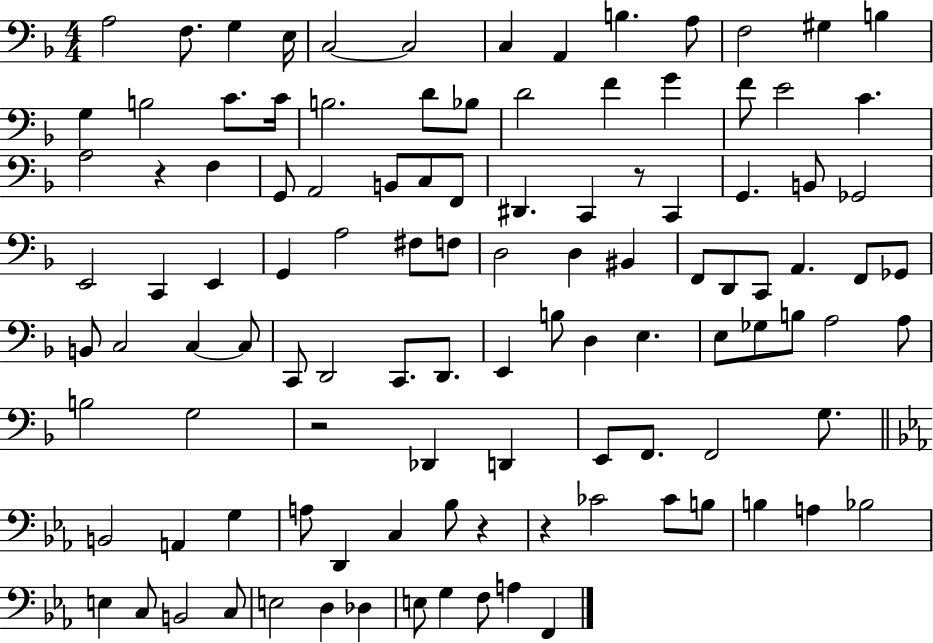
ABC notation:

X:1
T:
M:4/4
L:1/8
K:F clef=bass
A,4 F,3/2 G,2 E,/2 | C,4- C,4 | C,2 A,,2 =B,3 A, | F,4 ^G,2 =B,2 |
G,2 =B,4 C3/2 C/2 | =B,6 D _B, | D4 F2 G2 | F E4 C3 |
A,4 z2 F,2 | G,, A,,4 =B,, C, F,, | ^D,,3 C,,2 z C,,2 | G,,3 =B,, _G,,4 |
E,,4 C,,2 E,,2 | G,,2 A,4 ^F, =F, | D,4 D,2 ^B,,2 | F,, D,, C,, A,,3 F,, _G,, |
=B,, C,4 C,2- C, | C,, D,,4 C,,3/2 D,,3/2 | E,,2 =B, D,2 E,3 | E, _G, =B, A,4 A, |
=B,4 G,4 | z4 _D,,2 =D,,2 | E,, F,,3/2 F,,4 G,3/2 ||
K:Eb clef=bass
=B,,4 =A,,2 G,2 | =A, D,,2 C,2 B, z2 | z2 _C4 _C =B, | =B,2 =A,2 _B,4 |
=E,2 C, =B,,4 C, | =E,4 D,2 _D,2 | =E, G,2 F, =A,2 F,,2 |]